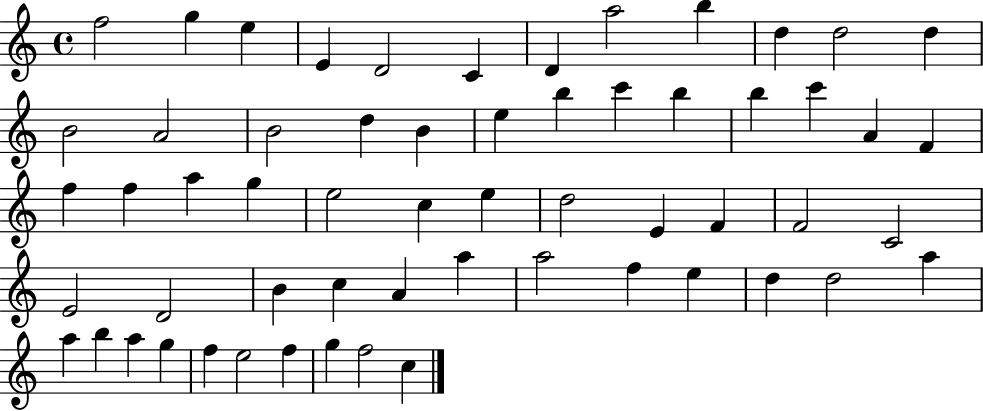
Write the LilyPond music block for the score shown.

{
  \clef treble
  \time 4/4
  \defaultTimeSignature
  \key c \major
  f''2 g''4 e''4 | e'4 d'2 c'4 | d'4 a''2 b''4 | d''4 d''2 d''4 | \break b'2 a'2 | b'2 d''4 b'4 | e''4 b''4 c'''4 b''4 | b''4 c'''4 a'4 f'4 | \break f''4 f''4 a''4 g''4 | e''2 c''4 e''4 | d''2 e'4 f'4 | f'2 c'2 | \break e'2 d'2 | b'4 c''4 a'4 a''4 | a''2 f''4 e''4 | d''4 d''2 a''4 | \break a''4 b''4 a''4 g''4 | f''4 e''2 f''4 | g''4 f''2 c''4 | \bar "|."
}